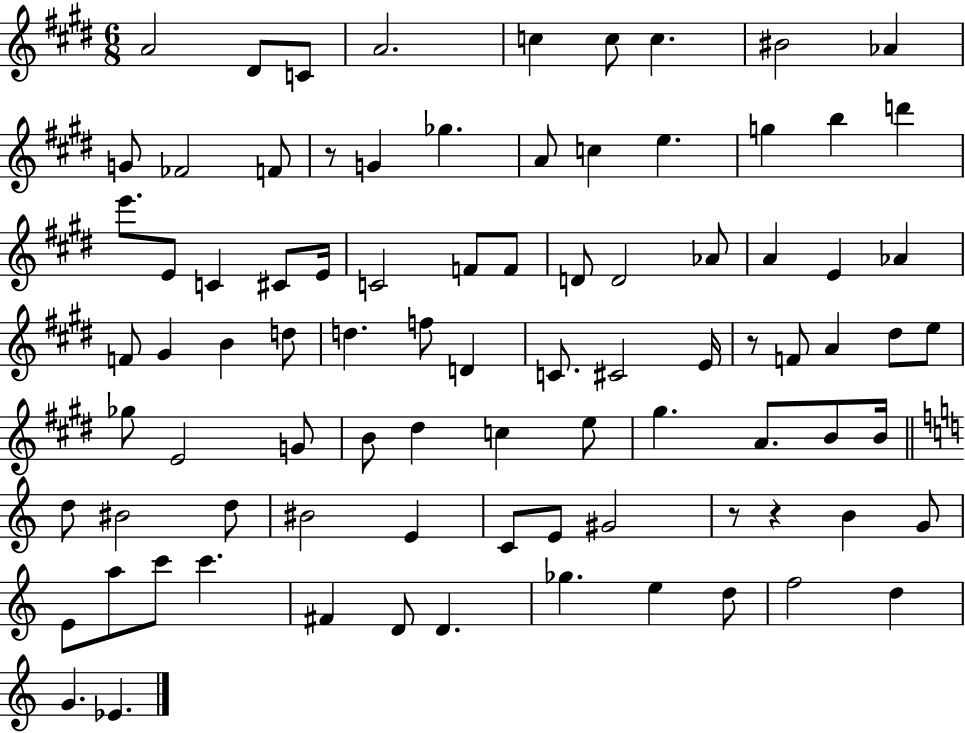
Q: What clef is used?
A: treble